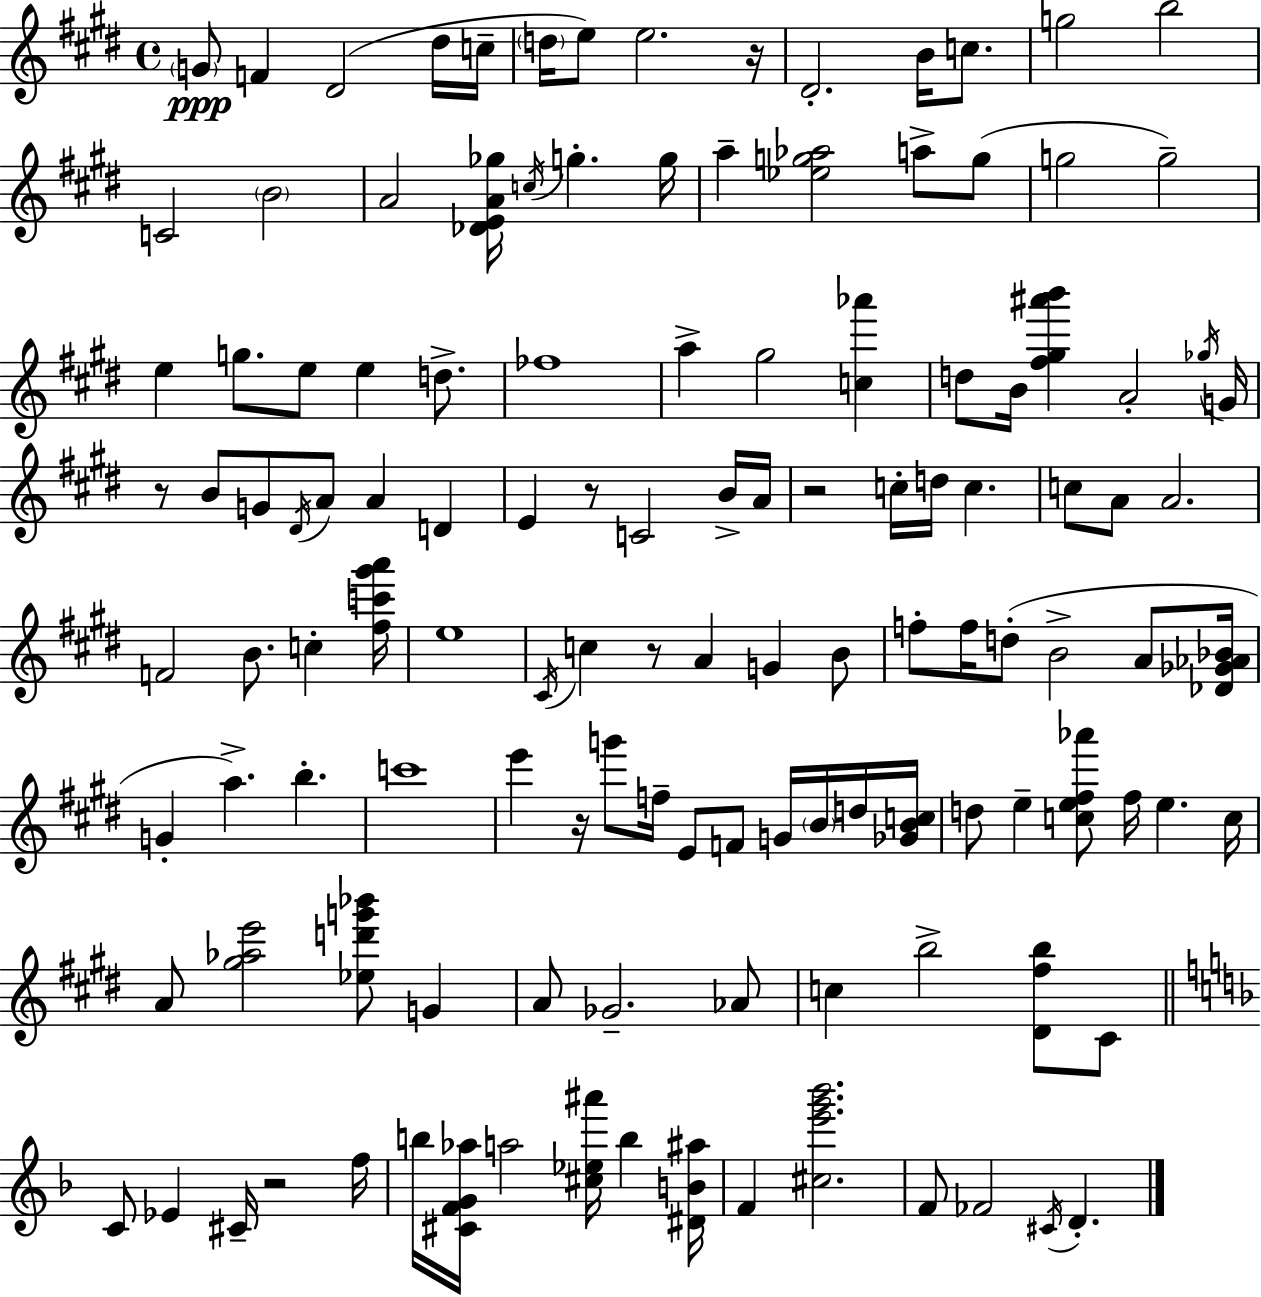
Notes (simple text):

G4/e F4/q D#4/h D#5/s C5/s D5/s E5/e E5/h. R/s D#4/h. B4/s C5/e. G5/h B5/h C4/h B4/h A4/h [Db4,E4,A4,Gb5]/s {C5/s} G5/q. G5/s A5/q [Eb5,G5,Ab5]/h A5/e G5/e G5/h G5/h E5/q G5/e. E5/e E5/q D5/e. Fb5/w A5/q G#5/h [C5,Ab6]/q D5/e B4/s [F#5,G#5,A#6,B6]/q A4/h {Gb5/s} G4/s R/e B4/e G4/e {D#4/s} A4/e A4/q D4/q E4/q R/e C4/h B4/s A4/s R/h C5/s D5/s C5/q. C5/e A4/e A4/h. F4/h B4/e. C5/q [F#5,C6,G#6,A6]/s E5/w {C#4/s} C5/q R/e A4/q G4/q B4/e F5/e F5/s D5/e B4/h A4/e [Db4,Gb4,Ab4,Bb4]/s G4/q A5/q. B5/q. C6/w E6/q R/s G6/e F5/s E4/e F4/e G4/s B4/s D5/s [Gb4,B4,C5]/s D5/e E5/q [C5,E5,F#5,Ab6]/e F#5/s E5/q. C5/s A4/e [G#5,Ab5,E6]/h [Eb5,D6,G6,Bb6]/e G4/q A4/e Gb4/h. Ab4/e C5/q B5/h [D#4,F#5,B5]/e C#4/e C4/e Eb4/q C#4/s R/h F5/s B5/s [C#4,F4,G4,Ab5]/s A5/h [C#5,Eb5,A#6]/s B5/q [D#4,B4,A#5]/s F4/q [C#5,E6,G6,Bb6]/h. F4/e Fb4/h {C#4/s} D4/q.